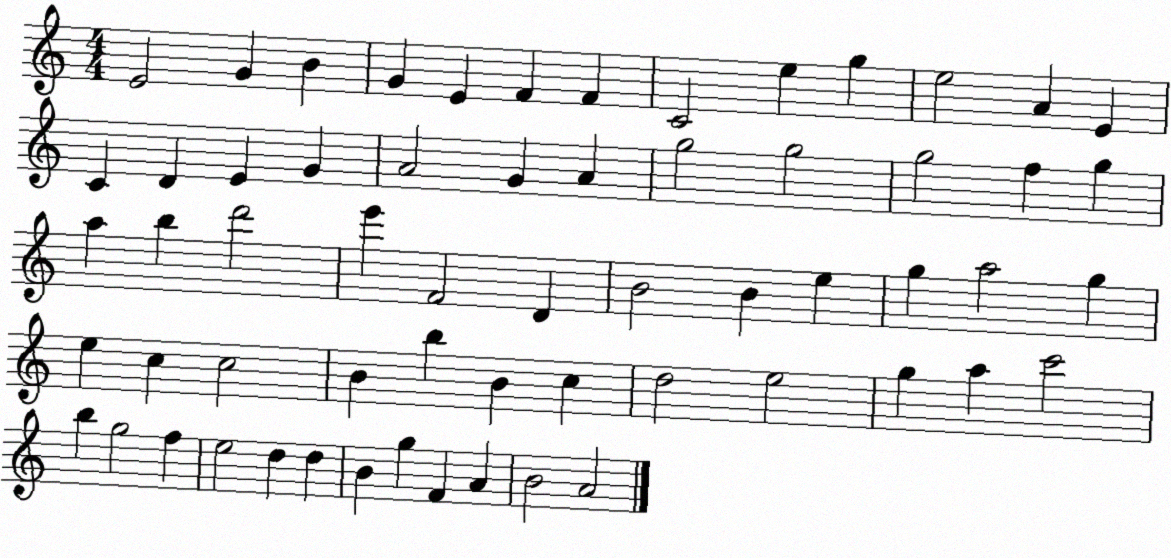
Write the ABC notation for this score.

X:1
T:
M:4/4
L:1/8
K:C
E4 G2 B2 | G2 E2 F2 F2 | C4 e2 g2 | e4 A2 E2 |
C2 D2 E2 G2 | A4 G2 A2 | g4 g4 | g4 f2 g2 |
a2 b2 d'4 | e'2 F4 D2 | B4 B2 e2 | g2 a4 g2 |
e2 c2 c4 | B2 b2 B2 c2 | d4 e4 | g2 a2 c'4 |
b2 g4 f2 | e4 d2 d2 | B2 g2 F2 A2 | B4 A4 |]